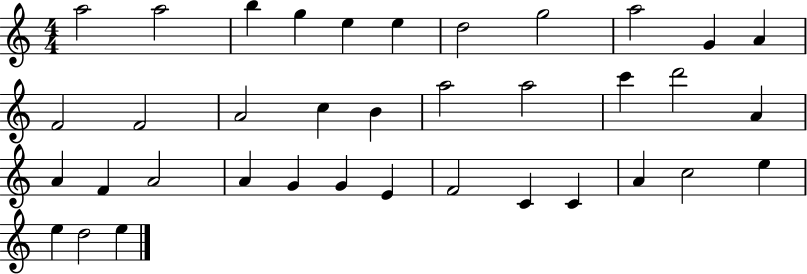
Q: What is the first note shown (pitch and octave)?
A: A5